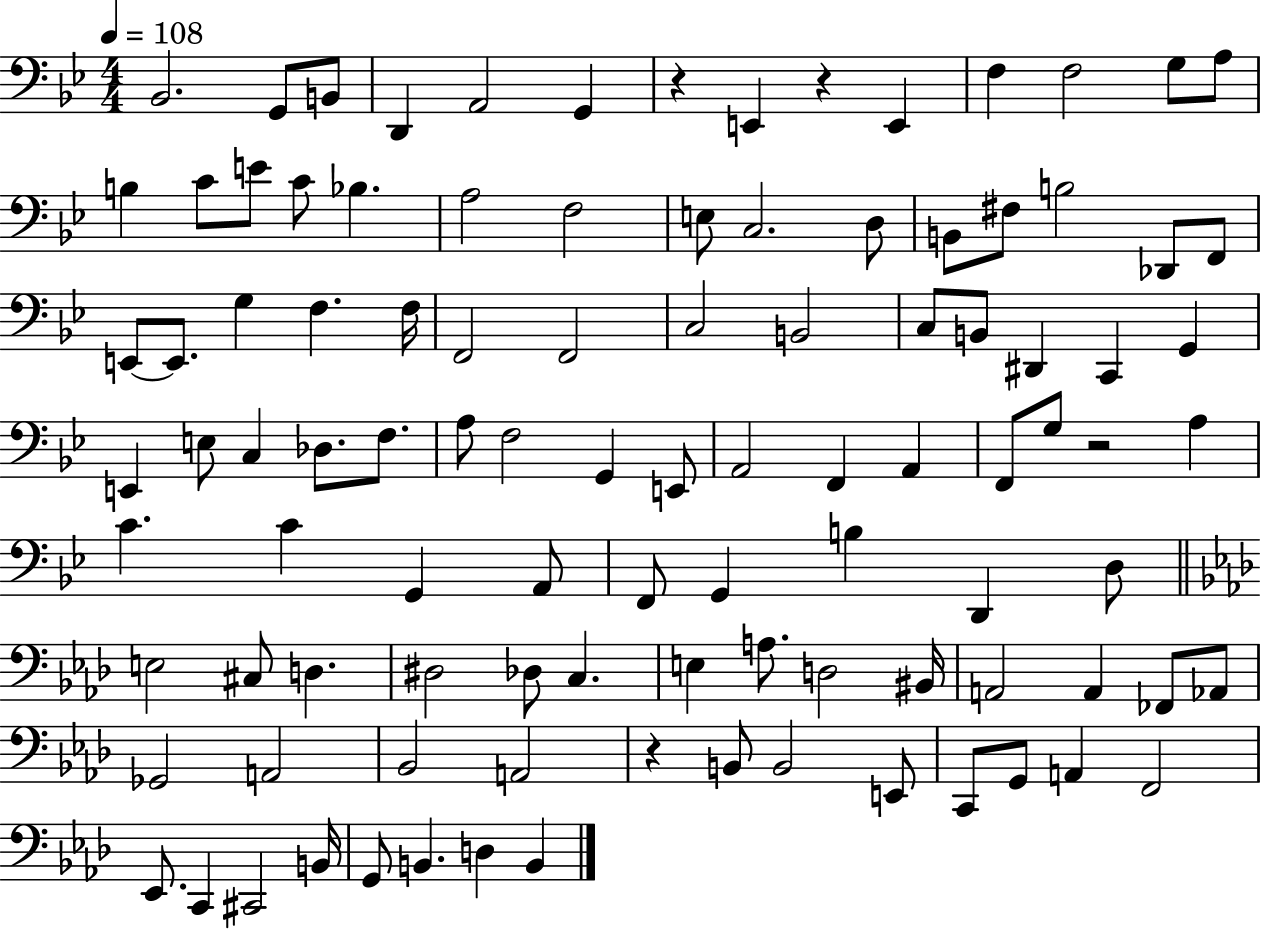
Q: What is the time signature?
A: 4/4